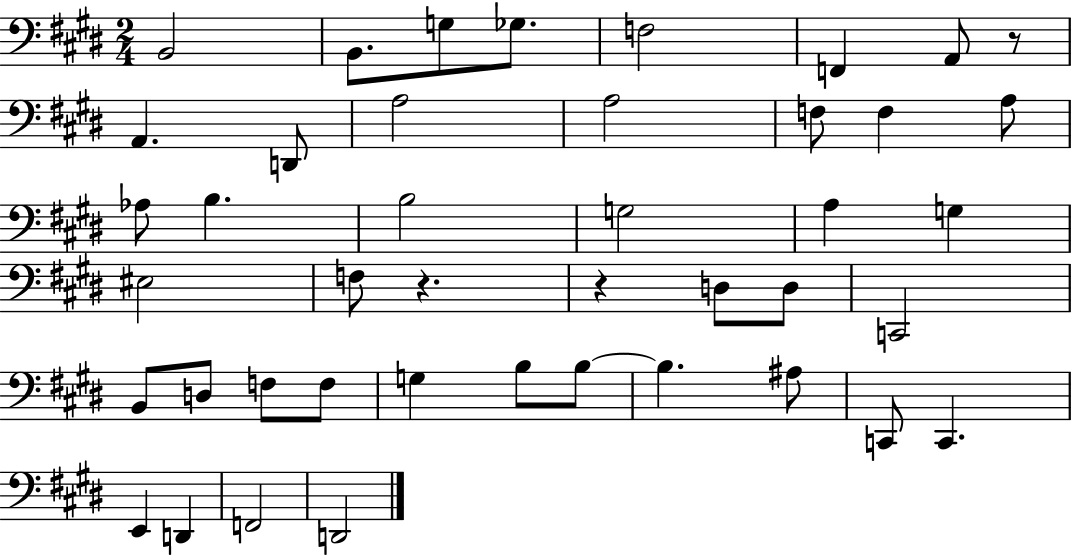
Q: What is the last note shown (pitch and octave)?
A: D2